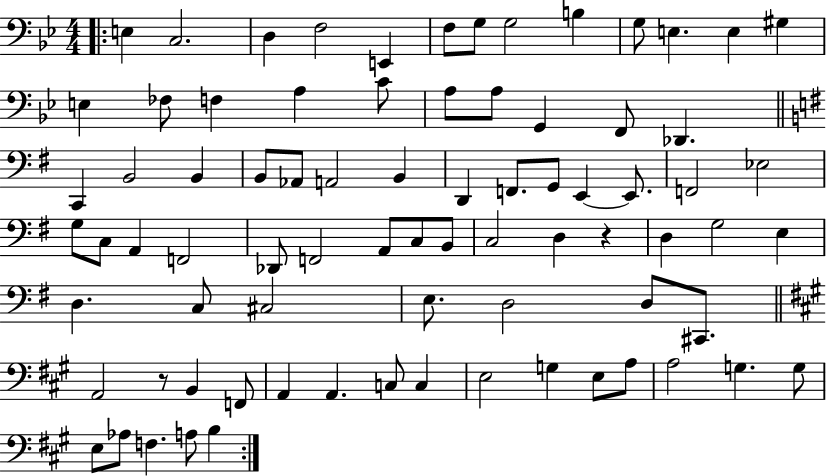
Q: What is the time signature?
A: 4/4